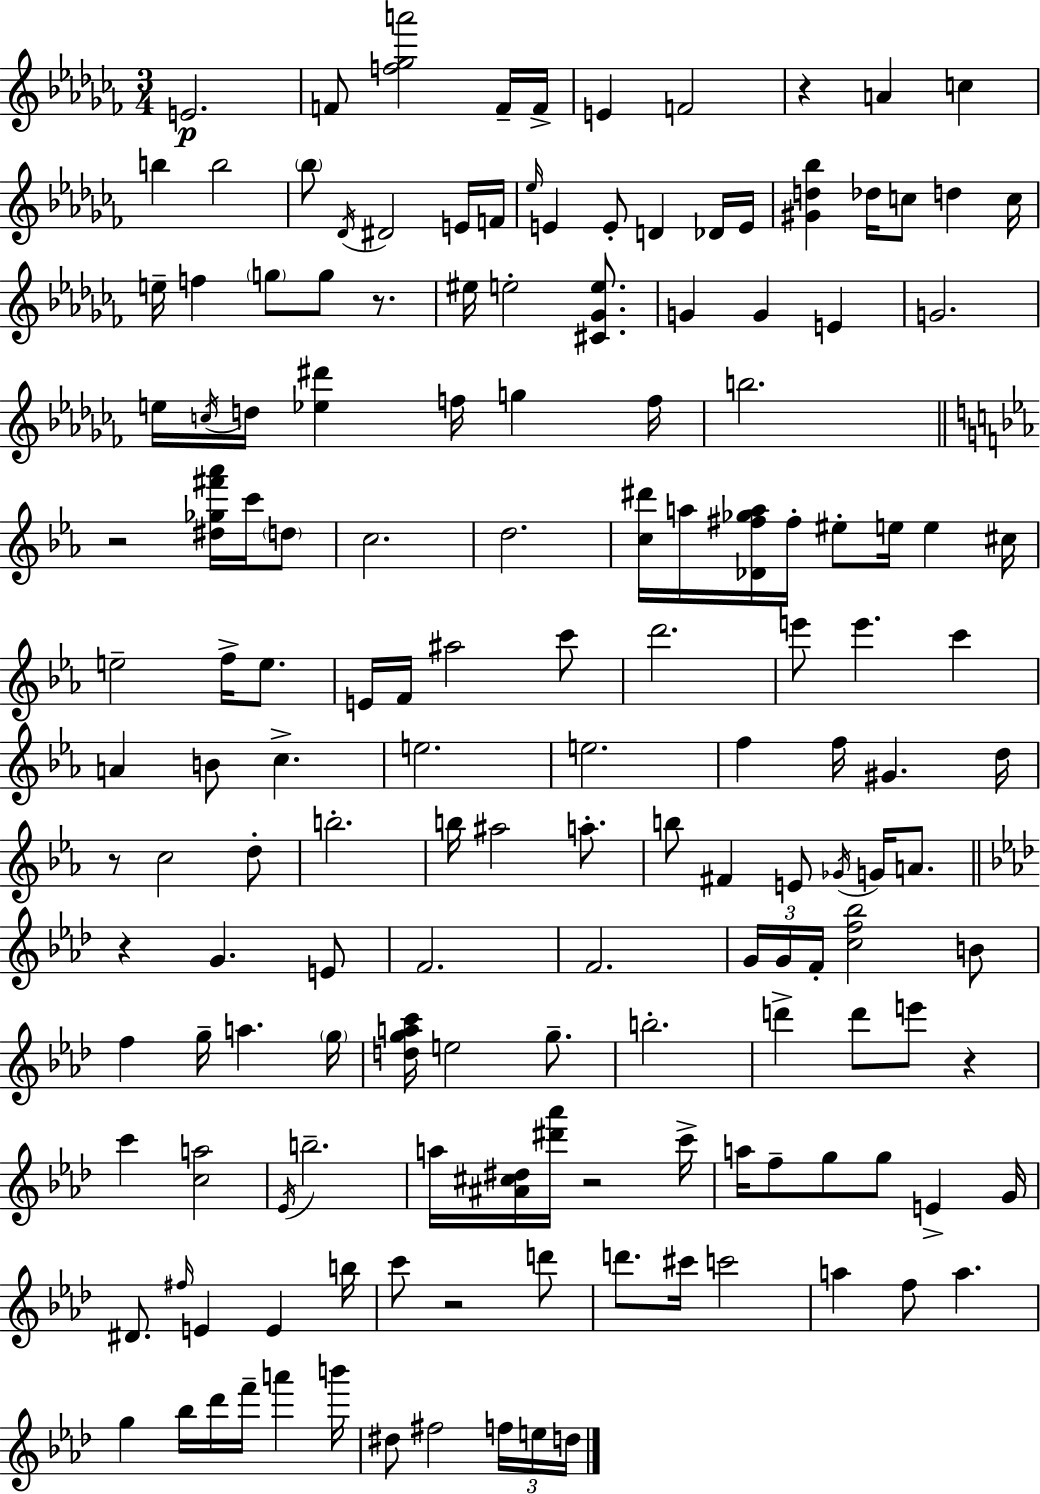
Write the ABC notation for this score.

X:1
T:
M:3/4
L:1/8
K:Abm
!p!=E6 | =F [=fg=a']4 !tenuto!=F/2 !accent!=F/2 | =E2 =F4 | z2 =A2 =c2 |
=b2 =b4 | b {/D/2} ^D4 =E/2 =F/2 | {e/2} =E2 .=E =D2 _D/2 =E/2 | [^G=db]2 _d/2 =c =d2 =c/2 |
!tenuto!=e/2 =f2 =g =g z3/2 | ^e/2 .=e4 [^CG=e]3/2 | =G2 =G2 =E2 | =G6 |
=e/2 {/=c/2} =d/2 [_e^d']2 =f/2 =g2 =f/2 | =b6 ||
K:Eb
z4 [^d_g^f'a']/2 c'/2 =d | c6 | d6 | [c^d']/2 =a/2 [_D^f_g=a]/2 .^f/2 .^e =e/2 =e2 ^c/2 |
!tenuto!=e4 !accent!f/2 =e3/2 | =E/2 F/2 ^a4 c' | d'6 | =e' =e'3 c'2 |
=A2 =B !accent!c3 | =e6 | =e6 | f2 f/2 ^G3 d/2 |
z c4 .d | .=b6 | =b/2 ^a4 .=a3/2 | =b ^F2 =E {/_G/2} =G/2 =A3/2 ||
K:Ab
z2 G3 =E | F6 | F6 | (3G/2 G/2 .F/2 [cfb]4 =B |
f2 !tenuto!g/2 =a3 g/2 | [=dg=ac']/2 =e4 !tenuto!g3/2 | .=b6 | !accent!=d'2 =d' =e' z2 |
c'2 [c=a]4 | {/E/2} !tenuto!=b6 | =a/2 [^A^c^d]/2 [^d'_a']/2 z4 !accent!=c'/2 | =a/2 !tenuto!f g g !accent!=E2 G/2 |
^D3/2 {^f/2} =E2 =E2 =b/2 | c' z4 =d' | =d'3/2 ^c'/2 =c'4 | =a2 f =a3 |
g2 b/2 d'/2 !tenuto!f'/2 =a'2 =b'/2 | ^d ^f4 (3=f/2 =e/2 =d/2 |]